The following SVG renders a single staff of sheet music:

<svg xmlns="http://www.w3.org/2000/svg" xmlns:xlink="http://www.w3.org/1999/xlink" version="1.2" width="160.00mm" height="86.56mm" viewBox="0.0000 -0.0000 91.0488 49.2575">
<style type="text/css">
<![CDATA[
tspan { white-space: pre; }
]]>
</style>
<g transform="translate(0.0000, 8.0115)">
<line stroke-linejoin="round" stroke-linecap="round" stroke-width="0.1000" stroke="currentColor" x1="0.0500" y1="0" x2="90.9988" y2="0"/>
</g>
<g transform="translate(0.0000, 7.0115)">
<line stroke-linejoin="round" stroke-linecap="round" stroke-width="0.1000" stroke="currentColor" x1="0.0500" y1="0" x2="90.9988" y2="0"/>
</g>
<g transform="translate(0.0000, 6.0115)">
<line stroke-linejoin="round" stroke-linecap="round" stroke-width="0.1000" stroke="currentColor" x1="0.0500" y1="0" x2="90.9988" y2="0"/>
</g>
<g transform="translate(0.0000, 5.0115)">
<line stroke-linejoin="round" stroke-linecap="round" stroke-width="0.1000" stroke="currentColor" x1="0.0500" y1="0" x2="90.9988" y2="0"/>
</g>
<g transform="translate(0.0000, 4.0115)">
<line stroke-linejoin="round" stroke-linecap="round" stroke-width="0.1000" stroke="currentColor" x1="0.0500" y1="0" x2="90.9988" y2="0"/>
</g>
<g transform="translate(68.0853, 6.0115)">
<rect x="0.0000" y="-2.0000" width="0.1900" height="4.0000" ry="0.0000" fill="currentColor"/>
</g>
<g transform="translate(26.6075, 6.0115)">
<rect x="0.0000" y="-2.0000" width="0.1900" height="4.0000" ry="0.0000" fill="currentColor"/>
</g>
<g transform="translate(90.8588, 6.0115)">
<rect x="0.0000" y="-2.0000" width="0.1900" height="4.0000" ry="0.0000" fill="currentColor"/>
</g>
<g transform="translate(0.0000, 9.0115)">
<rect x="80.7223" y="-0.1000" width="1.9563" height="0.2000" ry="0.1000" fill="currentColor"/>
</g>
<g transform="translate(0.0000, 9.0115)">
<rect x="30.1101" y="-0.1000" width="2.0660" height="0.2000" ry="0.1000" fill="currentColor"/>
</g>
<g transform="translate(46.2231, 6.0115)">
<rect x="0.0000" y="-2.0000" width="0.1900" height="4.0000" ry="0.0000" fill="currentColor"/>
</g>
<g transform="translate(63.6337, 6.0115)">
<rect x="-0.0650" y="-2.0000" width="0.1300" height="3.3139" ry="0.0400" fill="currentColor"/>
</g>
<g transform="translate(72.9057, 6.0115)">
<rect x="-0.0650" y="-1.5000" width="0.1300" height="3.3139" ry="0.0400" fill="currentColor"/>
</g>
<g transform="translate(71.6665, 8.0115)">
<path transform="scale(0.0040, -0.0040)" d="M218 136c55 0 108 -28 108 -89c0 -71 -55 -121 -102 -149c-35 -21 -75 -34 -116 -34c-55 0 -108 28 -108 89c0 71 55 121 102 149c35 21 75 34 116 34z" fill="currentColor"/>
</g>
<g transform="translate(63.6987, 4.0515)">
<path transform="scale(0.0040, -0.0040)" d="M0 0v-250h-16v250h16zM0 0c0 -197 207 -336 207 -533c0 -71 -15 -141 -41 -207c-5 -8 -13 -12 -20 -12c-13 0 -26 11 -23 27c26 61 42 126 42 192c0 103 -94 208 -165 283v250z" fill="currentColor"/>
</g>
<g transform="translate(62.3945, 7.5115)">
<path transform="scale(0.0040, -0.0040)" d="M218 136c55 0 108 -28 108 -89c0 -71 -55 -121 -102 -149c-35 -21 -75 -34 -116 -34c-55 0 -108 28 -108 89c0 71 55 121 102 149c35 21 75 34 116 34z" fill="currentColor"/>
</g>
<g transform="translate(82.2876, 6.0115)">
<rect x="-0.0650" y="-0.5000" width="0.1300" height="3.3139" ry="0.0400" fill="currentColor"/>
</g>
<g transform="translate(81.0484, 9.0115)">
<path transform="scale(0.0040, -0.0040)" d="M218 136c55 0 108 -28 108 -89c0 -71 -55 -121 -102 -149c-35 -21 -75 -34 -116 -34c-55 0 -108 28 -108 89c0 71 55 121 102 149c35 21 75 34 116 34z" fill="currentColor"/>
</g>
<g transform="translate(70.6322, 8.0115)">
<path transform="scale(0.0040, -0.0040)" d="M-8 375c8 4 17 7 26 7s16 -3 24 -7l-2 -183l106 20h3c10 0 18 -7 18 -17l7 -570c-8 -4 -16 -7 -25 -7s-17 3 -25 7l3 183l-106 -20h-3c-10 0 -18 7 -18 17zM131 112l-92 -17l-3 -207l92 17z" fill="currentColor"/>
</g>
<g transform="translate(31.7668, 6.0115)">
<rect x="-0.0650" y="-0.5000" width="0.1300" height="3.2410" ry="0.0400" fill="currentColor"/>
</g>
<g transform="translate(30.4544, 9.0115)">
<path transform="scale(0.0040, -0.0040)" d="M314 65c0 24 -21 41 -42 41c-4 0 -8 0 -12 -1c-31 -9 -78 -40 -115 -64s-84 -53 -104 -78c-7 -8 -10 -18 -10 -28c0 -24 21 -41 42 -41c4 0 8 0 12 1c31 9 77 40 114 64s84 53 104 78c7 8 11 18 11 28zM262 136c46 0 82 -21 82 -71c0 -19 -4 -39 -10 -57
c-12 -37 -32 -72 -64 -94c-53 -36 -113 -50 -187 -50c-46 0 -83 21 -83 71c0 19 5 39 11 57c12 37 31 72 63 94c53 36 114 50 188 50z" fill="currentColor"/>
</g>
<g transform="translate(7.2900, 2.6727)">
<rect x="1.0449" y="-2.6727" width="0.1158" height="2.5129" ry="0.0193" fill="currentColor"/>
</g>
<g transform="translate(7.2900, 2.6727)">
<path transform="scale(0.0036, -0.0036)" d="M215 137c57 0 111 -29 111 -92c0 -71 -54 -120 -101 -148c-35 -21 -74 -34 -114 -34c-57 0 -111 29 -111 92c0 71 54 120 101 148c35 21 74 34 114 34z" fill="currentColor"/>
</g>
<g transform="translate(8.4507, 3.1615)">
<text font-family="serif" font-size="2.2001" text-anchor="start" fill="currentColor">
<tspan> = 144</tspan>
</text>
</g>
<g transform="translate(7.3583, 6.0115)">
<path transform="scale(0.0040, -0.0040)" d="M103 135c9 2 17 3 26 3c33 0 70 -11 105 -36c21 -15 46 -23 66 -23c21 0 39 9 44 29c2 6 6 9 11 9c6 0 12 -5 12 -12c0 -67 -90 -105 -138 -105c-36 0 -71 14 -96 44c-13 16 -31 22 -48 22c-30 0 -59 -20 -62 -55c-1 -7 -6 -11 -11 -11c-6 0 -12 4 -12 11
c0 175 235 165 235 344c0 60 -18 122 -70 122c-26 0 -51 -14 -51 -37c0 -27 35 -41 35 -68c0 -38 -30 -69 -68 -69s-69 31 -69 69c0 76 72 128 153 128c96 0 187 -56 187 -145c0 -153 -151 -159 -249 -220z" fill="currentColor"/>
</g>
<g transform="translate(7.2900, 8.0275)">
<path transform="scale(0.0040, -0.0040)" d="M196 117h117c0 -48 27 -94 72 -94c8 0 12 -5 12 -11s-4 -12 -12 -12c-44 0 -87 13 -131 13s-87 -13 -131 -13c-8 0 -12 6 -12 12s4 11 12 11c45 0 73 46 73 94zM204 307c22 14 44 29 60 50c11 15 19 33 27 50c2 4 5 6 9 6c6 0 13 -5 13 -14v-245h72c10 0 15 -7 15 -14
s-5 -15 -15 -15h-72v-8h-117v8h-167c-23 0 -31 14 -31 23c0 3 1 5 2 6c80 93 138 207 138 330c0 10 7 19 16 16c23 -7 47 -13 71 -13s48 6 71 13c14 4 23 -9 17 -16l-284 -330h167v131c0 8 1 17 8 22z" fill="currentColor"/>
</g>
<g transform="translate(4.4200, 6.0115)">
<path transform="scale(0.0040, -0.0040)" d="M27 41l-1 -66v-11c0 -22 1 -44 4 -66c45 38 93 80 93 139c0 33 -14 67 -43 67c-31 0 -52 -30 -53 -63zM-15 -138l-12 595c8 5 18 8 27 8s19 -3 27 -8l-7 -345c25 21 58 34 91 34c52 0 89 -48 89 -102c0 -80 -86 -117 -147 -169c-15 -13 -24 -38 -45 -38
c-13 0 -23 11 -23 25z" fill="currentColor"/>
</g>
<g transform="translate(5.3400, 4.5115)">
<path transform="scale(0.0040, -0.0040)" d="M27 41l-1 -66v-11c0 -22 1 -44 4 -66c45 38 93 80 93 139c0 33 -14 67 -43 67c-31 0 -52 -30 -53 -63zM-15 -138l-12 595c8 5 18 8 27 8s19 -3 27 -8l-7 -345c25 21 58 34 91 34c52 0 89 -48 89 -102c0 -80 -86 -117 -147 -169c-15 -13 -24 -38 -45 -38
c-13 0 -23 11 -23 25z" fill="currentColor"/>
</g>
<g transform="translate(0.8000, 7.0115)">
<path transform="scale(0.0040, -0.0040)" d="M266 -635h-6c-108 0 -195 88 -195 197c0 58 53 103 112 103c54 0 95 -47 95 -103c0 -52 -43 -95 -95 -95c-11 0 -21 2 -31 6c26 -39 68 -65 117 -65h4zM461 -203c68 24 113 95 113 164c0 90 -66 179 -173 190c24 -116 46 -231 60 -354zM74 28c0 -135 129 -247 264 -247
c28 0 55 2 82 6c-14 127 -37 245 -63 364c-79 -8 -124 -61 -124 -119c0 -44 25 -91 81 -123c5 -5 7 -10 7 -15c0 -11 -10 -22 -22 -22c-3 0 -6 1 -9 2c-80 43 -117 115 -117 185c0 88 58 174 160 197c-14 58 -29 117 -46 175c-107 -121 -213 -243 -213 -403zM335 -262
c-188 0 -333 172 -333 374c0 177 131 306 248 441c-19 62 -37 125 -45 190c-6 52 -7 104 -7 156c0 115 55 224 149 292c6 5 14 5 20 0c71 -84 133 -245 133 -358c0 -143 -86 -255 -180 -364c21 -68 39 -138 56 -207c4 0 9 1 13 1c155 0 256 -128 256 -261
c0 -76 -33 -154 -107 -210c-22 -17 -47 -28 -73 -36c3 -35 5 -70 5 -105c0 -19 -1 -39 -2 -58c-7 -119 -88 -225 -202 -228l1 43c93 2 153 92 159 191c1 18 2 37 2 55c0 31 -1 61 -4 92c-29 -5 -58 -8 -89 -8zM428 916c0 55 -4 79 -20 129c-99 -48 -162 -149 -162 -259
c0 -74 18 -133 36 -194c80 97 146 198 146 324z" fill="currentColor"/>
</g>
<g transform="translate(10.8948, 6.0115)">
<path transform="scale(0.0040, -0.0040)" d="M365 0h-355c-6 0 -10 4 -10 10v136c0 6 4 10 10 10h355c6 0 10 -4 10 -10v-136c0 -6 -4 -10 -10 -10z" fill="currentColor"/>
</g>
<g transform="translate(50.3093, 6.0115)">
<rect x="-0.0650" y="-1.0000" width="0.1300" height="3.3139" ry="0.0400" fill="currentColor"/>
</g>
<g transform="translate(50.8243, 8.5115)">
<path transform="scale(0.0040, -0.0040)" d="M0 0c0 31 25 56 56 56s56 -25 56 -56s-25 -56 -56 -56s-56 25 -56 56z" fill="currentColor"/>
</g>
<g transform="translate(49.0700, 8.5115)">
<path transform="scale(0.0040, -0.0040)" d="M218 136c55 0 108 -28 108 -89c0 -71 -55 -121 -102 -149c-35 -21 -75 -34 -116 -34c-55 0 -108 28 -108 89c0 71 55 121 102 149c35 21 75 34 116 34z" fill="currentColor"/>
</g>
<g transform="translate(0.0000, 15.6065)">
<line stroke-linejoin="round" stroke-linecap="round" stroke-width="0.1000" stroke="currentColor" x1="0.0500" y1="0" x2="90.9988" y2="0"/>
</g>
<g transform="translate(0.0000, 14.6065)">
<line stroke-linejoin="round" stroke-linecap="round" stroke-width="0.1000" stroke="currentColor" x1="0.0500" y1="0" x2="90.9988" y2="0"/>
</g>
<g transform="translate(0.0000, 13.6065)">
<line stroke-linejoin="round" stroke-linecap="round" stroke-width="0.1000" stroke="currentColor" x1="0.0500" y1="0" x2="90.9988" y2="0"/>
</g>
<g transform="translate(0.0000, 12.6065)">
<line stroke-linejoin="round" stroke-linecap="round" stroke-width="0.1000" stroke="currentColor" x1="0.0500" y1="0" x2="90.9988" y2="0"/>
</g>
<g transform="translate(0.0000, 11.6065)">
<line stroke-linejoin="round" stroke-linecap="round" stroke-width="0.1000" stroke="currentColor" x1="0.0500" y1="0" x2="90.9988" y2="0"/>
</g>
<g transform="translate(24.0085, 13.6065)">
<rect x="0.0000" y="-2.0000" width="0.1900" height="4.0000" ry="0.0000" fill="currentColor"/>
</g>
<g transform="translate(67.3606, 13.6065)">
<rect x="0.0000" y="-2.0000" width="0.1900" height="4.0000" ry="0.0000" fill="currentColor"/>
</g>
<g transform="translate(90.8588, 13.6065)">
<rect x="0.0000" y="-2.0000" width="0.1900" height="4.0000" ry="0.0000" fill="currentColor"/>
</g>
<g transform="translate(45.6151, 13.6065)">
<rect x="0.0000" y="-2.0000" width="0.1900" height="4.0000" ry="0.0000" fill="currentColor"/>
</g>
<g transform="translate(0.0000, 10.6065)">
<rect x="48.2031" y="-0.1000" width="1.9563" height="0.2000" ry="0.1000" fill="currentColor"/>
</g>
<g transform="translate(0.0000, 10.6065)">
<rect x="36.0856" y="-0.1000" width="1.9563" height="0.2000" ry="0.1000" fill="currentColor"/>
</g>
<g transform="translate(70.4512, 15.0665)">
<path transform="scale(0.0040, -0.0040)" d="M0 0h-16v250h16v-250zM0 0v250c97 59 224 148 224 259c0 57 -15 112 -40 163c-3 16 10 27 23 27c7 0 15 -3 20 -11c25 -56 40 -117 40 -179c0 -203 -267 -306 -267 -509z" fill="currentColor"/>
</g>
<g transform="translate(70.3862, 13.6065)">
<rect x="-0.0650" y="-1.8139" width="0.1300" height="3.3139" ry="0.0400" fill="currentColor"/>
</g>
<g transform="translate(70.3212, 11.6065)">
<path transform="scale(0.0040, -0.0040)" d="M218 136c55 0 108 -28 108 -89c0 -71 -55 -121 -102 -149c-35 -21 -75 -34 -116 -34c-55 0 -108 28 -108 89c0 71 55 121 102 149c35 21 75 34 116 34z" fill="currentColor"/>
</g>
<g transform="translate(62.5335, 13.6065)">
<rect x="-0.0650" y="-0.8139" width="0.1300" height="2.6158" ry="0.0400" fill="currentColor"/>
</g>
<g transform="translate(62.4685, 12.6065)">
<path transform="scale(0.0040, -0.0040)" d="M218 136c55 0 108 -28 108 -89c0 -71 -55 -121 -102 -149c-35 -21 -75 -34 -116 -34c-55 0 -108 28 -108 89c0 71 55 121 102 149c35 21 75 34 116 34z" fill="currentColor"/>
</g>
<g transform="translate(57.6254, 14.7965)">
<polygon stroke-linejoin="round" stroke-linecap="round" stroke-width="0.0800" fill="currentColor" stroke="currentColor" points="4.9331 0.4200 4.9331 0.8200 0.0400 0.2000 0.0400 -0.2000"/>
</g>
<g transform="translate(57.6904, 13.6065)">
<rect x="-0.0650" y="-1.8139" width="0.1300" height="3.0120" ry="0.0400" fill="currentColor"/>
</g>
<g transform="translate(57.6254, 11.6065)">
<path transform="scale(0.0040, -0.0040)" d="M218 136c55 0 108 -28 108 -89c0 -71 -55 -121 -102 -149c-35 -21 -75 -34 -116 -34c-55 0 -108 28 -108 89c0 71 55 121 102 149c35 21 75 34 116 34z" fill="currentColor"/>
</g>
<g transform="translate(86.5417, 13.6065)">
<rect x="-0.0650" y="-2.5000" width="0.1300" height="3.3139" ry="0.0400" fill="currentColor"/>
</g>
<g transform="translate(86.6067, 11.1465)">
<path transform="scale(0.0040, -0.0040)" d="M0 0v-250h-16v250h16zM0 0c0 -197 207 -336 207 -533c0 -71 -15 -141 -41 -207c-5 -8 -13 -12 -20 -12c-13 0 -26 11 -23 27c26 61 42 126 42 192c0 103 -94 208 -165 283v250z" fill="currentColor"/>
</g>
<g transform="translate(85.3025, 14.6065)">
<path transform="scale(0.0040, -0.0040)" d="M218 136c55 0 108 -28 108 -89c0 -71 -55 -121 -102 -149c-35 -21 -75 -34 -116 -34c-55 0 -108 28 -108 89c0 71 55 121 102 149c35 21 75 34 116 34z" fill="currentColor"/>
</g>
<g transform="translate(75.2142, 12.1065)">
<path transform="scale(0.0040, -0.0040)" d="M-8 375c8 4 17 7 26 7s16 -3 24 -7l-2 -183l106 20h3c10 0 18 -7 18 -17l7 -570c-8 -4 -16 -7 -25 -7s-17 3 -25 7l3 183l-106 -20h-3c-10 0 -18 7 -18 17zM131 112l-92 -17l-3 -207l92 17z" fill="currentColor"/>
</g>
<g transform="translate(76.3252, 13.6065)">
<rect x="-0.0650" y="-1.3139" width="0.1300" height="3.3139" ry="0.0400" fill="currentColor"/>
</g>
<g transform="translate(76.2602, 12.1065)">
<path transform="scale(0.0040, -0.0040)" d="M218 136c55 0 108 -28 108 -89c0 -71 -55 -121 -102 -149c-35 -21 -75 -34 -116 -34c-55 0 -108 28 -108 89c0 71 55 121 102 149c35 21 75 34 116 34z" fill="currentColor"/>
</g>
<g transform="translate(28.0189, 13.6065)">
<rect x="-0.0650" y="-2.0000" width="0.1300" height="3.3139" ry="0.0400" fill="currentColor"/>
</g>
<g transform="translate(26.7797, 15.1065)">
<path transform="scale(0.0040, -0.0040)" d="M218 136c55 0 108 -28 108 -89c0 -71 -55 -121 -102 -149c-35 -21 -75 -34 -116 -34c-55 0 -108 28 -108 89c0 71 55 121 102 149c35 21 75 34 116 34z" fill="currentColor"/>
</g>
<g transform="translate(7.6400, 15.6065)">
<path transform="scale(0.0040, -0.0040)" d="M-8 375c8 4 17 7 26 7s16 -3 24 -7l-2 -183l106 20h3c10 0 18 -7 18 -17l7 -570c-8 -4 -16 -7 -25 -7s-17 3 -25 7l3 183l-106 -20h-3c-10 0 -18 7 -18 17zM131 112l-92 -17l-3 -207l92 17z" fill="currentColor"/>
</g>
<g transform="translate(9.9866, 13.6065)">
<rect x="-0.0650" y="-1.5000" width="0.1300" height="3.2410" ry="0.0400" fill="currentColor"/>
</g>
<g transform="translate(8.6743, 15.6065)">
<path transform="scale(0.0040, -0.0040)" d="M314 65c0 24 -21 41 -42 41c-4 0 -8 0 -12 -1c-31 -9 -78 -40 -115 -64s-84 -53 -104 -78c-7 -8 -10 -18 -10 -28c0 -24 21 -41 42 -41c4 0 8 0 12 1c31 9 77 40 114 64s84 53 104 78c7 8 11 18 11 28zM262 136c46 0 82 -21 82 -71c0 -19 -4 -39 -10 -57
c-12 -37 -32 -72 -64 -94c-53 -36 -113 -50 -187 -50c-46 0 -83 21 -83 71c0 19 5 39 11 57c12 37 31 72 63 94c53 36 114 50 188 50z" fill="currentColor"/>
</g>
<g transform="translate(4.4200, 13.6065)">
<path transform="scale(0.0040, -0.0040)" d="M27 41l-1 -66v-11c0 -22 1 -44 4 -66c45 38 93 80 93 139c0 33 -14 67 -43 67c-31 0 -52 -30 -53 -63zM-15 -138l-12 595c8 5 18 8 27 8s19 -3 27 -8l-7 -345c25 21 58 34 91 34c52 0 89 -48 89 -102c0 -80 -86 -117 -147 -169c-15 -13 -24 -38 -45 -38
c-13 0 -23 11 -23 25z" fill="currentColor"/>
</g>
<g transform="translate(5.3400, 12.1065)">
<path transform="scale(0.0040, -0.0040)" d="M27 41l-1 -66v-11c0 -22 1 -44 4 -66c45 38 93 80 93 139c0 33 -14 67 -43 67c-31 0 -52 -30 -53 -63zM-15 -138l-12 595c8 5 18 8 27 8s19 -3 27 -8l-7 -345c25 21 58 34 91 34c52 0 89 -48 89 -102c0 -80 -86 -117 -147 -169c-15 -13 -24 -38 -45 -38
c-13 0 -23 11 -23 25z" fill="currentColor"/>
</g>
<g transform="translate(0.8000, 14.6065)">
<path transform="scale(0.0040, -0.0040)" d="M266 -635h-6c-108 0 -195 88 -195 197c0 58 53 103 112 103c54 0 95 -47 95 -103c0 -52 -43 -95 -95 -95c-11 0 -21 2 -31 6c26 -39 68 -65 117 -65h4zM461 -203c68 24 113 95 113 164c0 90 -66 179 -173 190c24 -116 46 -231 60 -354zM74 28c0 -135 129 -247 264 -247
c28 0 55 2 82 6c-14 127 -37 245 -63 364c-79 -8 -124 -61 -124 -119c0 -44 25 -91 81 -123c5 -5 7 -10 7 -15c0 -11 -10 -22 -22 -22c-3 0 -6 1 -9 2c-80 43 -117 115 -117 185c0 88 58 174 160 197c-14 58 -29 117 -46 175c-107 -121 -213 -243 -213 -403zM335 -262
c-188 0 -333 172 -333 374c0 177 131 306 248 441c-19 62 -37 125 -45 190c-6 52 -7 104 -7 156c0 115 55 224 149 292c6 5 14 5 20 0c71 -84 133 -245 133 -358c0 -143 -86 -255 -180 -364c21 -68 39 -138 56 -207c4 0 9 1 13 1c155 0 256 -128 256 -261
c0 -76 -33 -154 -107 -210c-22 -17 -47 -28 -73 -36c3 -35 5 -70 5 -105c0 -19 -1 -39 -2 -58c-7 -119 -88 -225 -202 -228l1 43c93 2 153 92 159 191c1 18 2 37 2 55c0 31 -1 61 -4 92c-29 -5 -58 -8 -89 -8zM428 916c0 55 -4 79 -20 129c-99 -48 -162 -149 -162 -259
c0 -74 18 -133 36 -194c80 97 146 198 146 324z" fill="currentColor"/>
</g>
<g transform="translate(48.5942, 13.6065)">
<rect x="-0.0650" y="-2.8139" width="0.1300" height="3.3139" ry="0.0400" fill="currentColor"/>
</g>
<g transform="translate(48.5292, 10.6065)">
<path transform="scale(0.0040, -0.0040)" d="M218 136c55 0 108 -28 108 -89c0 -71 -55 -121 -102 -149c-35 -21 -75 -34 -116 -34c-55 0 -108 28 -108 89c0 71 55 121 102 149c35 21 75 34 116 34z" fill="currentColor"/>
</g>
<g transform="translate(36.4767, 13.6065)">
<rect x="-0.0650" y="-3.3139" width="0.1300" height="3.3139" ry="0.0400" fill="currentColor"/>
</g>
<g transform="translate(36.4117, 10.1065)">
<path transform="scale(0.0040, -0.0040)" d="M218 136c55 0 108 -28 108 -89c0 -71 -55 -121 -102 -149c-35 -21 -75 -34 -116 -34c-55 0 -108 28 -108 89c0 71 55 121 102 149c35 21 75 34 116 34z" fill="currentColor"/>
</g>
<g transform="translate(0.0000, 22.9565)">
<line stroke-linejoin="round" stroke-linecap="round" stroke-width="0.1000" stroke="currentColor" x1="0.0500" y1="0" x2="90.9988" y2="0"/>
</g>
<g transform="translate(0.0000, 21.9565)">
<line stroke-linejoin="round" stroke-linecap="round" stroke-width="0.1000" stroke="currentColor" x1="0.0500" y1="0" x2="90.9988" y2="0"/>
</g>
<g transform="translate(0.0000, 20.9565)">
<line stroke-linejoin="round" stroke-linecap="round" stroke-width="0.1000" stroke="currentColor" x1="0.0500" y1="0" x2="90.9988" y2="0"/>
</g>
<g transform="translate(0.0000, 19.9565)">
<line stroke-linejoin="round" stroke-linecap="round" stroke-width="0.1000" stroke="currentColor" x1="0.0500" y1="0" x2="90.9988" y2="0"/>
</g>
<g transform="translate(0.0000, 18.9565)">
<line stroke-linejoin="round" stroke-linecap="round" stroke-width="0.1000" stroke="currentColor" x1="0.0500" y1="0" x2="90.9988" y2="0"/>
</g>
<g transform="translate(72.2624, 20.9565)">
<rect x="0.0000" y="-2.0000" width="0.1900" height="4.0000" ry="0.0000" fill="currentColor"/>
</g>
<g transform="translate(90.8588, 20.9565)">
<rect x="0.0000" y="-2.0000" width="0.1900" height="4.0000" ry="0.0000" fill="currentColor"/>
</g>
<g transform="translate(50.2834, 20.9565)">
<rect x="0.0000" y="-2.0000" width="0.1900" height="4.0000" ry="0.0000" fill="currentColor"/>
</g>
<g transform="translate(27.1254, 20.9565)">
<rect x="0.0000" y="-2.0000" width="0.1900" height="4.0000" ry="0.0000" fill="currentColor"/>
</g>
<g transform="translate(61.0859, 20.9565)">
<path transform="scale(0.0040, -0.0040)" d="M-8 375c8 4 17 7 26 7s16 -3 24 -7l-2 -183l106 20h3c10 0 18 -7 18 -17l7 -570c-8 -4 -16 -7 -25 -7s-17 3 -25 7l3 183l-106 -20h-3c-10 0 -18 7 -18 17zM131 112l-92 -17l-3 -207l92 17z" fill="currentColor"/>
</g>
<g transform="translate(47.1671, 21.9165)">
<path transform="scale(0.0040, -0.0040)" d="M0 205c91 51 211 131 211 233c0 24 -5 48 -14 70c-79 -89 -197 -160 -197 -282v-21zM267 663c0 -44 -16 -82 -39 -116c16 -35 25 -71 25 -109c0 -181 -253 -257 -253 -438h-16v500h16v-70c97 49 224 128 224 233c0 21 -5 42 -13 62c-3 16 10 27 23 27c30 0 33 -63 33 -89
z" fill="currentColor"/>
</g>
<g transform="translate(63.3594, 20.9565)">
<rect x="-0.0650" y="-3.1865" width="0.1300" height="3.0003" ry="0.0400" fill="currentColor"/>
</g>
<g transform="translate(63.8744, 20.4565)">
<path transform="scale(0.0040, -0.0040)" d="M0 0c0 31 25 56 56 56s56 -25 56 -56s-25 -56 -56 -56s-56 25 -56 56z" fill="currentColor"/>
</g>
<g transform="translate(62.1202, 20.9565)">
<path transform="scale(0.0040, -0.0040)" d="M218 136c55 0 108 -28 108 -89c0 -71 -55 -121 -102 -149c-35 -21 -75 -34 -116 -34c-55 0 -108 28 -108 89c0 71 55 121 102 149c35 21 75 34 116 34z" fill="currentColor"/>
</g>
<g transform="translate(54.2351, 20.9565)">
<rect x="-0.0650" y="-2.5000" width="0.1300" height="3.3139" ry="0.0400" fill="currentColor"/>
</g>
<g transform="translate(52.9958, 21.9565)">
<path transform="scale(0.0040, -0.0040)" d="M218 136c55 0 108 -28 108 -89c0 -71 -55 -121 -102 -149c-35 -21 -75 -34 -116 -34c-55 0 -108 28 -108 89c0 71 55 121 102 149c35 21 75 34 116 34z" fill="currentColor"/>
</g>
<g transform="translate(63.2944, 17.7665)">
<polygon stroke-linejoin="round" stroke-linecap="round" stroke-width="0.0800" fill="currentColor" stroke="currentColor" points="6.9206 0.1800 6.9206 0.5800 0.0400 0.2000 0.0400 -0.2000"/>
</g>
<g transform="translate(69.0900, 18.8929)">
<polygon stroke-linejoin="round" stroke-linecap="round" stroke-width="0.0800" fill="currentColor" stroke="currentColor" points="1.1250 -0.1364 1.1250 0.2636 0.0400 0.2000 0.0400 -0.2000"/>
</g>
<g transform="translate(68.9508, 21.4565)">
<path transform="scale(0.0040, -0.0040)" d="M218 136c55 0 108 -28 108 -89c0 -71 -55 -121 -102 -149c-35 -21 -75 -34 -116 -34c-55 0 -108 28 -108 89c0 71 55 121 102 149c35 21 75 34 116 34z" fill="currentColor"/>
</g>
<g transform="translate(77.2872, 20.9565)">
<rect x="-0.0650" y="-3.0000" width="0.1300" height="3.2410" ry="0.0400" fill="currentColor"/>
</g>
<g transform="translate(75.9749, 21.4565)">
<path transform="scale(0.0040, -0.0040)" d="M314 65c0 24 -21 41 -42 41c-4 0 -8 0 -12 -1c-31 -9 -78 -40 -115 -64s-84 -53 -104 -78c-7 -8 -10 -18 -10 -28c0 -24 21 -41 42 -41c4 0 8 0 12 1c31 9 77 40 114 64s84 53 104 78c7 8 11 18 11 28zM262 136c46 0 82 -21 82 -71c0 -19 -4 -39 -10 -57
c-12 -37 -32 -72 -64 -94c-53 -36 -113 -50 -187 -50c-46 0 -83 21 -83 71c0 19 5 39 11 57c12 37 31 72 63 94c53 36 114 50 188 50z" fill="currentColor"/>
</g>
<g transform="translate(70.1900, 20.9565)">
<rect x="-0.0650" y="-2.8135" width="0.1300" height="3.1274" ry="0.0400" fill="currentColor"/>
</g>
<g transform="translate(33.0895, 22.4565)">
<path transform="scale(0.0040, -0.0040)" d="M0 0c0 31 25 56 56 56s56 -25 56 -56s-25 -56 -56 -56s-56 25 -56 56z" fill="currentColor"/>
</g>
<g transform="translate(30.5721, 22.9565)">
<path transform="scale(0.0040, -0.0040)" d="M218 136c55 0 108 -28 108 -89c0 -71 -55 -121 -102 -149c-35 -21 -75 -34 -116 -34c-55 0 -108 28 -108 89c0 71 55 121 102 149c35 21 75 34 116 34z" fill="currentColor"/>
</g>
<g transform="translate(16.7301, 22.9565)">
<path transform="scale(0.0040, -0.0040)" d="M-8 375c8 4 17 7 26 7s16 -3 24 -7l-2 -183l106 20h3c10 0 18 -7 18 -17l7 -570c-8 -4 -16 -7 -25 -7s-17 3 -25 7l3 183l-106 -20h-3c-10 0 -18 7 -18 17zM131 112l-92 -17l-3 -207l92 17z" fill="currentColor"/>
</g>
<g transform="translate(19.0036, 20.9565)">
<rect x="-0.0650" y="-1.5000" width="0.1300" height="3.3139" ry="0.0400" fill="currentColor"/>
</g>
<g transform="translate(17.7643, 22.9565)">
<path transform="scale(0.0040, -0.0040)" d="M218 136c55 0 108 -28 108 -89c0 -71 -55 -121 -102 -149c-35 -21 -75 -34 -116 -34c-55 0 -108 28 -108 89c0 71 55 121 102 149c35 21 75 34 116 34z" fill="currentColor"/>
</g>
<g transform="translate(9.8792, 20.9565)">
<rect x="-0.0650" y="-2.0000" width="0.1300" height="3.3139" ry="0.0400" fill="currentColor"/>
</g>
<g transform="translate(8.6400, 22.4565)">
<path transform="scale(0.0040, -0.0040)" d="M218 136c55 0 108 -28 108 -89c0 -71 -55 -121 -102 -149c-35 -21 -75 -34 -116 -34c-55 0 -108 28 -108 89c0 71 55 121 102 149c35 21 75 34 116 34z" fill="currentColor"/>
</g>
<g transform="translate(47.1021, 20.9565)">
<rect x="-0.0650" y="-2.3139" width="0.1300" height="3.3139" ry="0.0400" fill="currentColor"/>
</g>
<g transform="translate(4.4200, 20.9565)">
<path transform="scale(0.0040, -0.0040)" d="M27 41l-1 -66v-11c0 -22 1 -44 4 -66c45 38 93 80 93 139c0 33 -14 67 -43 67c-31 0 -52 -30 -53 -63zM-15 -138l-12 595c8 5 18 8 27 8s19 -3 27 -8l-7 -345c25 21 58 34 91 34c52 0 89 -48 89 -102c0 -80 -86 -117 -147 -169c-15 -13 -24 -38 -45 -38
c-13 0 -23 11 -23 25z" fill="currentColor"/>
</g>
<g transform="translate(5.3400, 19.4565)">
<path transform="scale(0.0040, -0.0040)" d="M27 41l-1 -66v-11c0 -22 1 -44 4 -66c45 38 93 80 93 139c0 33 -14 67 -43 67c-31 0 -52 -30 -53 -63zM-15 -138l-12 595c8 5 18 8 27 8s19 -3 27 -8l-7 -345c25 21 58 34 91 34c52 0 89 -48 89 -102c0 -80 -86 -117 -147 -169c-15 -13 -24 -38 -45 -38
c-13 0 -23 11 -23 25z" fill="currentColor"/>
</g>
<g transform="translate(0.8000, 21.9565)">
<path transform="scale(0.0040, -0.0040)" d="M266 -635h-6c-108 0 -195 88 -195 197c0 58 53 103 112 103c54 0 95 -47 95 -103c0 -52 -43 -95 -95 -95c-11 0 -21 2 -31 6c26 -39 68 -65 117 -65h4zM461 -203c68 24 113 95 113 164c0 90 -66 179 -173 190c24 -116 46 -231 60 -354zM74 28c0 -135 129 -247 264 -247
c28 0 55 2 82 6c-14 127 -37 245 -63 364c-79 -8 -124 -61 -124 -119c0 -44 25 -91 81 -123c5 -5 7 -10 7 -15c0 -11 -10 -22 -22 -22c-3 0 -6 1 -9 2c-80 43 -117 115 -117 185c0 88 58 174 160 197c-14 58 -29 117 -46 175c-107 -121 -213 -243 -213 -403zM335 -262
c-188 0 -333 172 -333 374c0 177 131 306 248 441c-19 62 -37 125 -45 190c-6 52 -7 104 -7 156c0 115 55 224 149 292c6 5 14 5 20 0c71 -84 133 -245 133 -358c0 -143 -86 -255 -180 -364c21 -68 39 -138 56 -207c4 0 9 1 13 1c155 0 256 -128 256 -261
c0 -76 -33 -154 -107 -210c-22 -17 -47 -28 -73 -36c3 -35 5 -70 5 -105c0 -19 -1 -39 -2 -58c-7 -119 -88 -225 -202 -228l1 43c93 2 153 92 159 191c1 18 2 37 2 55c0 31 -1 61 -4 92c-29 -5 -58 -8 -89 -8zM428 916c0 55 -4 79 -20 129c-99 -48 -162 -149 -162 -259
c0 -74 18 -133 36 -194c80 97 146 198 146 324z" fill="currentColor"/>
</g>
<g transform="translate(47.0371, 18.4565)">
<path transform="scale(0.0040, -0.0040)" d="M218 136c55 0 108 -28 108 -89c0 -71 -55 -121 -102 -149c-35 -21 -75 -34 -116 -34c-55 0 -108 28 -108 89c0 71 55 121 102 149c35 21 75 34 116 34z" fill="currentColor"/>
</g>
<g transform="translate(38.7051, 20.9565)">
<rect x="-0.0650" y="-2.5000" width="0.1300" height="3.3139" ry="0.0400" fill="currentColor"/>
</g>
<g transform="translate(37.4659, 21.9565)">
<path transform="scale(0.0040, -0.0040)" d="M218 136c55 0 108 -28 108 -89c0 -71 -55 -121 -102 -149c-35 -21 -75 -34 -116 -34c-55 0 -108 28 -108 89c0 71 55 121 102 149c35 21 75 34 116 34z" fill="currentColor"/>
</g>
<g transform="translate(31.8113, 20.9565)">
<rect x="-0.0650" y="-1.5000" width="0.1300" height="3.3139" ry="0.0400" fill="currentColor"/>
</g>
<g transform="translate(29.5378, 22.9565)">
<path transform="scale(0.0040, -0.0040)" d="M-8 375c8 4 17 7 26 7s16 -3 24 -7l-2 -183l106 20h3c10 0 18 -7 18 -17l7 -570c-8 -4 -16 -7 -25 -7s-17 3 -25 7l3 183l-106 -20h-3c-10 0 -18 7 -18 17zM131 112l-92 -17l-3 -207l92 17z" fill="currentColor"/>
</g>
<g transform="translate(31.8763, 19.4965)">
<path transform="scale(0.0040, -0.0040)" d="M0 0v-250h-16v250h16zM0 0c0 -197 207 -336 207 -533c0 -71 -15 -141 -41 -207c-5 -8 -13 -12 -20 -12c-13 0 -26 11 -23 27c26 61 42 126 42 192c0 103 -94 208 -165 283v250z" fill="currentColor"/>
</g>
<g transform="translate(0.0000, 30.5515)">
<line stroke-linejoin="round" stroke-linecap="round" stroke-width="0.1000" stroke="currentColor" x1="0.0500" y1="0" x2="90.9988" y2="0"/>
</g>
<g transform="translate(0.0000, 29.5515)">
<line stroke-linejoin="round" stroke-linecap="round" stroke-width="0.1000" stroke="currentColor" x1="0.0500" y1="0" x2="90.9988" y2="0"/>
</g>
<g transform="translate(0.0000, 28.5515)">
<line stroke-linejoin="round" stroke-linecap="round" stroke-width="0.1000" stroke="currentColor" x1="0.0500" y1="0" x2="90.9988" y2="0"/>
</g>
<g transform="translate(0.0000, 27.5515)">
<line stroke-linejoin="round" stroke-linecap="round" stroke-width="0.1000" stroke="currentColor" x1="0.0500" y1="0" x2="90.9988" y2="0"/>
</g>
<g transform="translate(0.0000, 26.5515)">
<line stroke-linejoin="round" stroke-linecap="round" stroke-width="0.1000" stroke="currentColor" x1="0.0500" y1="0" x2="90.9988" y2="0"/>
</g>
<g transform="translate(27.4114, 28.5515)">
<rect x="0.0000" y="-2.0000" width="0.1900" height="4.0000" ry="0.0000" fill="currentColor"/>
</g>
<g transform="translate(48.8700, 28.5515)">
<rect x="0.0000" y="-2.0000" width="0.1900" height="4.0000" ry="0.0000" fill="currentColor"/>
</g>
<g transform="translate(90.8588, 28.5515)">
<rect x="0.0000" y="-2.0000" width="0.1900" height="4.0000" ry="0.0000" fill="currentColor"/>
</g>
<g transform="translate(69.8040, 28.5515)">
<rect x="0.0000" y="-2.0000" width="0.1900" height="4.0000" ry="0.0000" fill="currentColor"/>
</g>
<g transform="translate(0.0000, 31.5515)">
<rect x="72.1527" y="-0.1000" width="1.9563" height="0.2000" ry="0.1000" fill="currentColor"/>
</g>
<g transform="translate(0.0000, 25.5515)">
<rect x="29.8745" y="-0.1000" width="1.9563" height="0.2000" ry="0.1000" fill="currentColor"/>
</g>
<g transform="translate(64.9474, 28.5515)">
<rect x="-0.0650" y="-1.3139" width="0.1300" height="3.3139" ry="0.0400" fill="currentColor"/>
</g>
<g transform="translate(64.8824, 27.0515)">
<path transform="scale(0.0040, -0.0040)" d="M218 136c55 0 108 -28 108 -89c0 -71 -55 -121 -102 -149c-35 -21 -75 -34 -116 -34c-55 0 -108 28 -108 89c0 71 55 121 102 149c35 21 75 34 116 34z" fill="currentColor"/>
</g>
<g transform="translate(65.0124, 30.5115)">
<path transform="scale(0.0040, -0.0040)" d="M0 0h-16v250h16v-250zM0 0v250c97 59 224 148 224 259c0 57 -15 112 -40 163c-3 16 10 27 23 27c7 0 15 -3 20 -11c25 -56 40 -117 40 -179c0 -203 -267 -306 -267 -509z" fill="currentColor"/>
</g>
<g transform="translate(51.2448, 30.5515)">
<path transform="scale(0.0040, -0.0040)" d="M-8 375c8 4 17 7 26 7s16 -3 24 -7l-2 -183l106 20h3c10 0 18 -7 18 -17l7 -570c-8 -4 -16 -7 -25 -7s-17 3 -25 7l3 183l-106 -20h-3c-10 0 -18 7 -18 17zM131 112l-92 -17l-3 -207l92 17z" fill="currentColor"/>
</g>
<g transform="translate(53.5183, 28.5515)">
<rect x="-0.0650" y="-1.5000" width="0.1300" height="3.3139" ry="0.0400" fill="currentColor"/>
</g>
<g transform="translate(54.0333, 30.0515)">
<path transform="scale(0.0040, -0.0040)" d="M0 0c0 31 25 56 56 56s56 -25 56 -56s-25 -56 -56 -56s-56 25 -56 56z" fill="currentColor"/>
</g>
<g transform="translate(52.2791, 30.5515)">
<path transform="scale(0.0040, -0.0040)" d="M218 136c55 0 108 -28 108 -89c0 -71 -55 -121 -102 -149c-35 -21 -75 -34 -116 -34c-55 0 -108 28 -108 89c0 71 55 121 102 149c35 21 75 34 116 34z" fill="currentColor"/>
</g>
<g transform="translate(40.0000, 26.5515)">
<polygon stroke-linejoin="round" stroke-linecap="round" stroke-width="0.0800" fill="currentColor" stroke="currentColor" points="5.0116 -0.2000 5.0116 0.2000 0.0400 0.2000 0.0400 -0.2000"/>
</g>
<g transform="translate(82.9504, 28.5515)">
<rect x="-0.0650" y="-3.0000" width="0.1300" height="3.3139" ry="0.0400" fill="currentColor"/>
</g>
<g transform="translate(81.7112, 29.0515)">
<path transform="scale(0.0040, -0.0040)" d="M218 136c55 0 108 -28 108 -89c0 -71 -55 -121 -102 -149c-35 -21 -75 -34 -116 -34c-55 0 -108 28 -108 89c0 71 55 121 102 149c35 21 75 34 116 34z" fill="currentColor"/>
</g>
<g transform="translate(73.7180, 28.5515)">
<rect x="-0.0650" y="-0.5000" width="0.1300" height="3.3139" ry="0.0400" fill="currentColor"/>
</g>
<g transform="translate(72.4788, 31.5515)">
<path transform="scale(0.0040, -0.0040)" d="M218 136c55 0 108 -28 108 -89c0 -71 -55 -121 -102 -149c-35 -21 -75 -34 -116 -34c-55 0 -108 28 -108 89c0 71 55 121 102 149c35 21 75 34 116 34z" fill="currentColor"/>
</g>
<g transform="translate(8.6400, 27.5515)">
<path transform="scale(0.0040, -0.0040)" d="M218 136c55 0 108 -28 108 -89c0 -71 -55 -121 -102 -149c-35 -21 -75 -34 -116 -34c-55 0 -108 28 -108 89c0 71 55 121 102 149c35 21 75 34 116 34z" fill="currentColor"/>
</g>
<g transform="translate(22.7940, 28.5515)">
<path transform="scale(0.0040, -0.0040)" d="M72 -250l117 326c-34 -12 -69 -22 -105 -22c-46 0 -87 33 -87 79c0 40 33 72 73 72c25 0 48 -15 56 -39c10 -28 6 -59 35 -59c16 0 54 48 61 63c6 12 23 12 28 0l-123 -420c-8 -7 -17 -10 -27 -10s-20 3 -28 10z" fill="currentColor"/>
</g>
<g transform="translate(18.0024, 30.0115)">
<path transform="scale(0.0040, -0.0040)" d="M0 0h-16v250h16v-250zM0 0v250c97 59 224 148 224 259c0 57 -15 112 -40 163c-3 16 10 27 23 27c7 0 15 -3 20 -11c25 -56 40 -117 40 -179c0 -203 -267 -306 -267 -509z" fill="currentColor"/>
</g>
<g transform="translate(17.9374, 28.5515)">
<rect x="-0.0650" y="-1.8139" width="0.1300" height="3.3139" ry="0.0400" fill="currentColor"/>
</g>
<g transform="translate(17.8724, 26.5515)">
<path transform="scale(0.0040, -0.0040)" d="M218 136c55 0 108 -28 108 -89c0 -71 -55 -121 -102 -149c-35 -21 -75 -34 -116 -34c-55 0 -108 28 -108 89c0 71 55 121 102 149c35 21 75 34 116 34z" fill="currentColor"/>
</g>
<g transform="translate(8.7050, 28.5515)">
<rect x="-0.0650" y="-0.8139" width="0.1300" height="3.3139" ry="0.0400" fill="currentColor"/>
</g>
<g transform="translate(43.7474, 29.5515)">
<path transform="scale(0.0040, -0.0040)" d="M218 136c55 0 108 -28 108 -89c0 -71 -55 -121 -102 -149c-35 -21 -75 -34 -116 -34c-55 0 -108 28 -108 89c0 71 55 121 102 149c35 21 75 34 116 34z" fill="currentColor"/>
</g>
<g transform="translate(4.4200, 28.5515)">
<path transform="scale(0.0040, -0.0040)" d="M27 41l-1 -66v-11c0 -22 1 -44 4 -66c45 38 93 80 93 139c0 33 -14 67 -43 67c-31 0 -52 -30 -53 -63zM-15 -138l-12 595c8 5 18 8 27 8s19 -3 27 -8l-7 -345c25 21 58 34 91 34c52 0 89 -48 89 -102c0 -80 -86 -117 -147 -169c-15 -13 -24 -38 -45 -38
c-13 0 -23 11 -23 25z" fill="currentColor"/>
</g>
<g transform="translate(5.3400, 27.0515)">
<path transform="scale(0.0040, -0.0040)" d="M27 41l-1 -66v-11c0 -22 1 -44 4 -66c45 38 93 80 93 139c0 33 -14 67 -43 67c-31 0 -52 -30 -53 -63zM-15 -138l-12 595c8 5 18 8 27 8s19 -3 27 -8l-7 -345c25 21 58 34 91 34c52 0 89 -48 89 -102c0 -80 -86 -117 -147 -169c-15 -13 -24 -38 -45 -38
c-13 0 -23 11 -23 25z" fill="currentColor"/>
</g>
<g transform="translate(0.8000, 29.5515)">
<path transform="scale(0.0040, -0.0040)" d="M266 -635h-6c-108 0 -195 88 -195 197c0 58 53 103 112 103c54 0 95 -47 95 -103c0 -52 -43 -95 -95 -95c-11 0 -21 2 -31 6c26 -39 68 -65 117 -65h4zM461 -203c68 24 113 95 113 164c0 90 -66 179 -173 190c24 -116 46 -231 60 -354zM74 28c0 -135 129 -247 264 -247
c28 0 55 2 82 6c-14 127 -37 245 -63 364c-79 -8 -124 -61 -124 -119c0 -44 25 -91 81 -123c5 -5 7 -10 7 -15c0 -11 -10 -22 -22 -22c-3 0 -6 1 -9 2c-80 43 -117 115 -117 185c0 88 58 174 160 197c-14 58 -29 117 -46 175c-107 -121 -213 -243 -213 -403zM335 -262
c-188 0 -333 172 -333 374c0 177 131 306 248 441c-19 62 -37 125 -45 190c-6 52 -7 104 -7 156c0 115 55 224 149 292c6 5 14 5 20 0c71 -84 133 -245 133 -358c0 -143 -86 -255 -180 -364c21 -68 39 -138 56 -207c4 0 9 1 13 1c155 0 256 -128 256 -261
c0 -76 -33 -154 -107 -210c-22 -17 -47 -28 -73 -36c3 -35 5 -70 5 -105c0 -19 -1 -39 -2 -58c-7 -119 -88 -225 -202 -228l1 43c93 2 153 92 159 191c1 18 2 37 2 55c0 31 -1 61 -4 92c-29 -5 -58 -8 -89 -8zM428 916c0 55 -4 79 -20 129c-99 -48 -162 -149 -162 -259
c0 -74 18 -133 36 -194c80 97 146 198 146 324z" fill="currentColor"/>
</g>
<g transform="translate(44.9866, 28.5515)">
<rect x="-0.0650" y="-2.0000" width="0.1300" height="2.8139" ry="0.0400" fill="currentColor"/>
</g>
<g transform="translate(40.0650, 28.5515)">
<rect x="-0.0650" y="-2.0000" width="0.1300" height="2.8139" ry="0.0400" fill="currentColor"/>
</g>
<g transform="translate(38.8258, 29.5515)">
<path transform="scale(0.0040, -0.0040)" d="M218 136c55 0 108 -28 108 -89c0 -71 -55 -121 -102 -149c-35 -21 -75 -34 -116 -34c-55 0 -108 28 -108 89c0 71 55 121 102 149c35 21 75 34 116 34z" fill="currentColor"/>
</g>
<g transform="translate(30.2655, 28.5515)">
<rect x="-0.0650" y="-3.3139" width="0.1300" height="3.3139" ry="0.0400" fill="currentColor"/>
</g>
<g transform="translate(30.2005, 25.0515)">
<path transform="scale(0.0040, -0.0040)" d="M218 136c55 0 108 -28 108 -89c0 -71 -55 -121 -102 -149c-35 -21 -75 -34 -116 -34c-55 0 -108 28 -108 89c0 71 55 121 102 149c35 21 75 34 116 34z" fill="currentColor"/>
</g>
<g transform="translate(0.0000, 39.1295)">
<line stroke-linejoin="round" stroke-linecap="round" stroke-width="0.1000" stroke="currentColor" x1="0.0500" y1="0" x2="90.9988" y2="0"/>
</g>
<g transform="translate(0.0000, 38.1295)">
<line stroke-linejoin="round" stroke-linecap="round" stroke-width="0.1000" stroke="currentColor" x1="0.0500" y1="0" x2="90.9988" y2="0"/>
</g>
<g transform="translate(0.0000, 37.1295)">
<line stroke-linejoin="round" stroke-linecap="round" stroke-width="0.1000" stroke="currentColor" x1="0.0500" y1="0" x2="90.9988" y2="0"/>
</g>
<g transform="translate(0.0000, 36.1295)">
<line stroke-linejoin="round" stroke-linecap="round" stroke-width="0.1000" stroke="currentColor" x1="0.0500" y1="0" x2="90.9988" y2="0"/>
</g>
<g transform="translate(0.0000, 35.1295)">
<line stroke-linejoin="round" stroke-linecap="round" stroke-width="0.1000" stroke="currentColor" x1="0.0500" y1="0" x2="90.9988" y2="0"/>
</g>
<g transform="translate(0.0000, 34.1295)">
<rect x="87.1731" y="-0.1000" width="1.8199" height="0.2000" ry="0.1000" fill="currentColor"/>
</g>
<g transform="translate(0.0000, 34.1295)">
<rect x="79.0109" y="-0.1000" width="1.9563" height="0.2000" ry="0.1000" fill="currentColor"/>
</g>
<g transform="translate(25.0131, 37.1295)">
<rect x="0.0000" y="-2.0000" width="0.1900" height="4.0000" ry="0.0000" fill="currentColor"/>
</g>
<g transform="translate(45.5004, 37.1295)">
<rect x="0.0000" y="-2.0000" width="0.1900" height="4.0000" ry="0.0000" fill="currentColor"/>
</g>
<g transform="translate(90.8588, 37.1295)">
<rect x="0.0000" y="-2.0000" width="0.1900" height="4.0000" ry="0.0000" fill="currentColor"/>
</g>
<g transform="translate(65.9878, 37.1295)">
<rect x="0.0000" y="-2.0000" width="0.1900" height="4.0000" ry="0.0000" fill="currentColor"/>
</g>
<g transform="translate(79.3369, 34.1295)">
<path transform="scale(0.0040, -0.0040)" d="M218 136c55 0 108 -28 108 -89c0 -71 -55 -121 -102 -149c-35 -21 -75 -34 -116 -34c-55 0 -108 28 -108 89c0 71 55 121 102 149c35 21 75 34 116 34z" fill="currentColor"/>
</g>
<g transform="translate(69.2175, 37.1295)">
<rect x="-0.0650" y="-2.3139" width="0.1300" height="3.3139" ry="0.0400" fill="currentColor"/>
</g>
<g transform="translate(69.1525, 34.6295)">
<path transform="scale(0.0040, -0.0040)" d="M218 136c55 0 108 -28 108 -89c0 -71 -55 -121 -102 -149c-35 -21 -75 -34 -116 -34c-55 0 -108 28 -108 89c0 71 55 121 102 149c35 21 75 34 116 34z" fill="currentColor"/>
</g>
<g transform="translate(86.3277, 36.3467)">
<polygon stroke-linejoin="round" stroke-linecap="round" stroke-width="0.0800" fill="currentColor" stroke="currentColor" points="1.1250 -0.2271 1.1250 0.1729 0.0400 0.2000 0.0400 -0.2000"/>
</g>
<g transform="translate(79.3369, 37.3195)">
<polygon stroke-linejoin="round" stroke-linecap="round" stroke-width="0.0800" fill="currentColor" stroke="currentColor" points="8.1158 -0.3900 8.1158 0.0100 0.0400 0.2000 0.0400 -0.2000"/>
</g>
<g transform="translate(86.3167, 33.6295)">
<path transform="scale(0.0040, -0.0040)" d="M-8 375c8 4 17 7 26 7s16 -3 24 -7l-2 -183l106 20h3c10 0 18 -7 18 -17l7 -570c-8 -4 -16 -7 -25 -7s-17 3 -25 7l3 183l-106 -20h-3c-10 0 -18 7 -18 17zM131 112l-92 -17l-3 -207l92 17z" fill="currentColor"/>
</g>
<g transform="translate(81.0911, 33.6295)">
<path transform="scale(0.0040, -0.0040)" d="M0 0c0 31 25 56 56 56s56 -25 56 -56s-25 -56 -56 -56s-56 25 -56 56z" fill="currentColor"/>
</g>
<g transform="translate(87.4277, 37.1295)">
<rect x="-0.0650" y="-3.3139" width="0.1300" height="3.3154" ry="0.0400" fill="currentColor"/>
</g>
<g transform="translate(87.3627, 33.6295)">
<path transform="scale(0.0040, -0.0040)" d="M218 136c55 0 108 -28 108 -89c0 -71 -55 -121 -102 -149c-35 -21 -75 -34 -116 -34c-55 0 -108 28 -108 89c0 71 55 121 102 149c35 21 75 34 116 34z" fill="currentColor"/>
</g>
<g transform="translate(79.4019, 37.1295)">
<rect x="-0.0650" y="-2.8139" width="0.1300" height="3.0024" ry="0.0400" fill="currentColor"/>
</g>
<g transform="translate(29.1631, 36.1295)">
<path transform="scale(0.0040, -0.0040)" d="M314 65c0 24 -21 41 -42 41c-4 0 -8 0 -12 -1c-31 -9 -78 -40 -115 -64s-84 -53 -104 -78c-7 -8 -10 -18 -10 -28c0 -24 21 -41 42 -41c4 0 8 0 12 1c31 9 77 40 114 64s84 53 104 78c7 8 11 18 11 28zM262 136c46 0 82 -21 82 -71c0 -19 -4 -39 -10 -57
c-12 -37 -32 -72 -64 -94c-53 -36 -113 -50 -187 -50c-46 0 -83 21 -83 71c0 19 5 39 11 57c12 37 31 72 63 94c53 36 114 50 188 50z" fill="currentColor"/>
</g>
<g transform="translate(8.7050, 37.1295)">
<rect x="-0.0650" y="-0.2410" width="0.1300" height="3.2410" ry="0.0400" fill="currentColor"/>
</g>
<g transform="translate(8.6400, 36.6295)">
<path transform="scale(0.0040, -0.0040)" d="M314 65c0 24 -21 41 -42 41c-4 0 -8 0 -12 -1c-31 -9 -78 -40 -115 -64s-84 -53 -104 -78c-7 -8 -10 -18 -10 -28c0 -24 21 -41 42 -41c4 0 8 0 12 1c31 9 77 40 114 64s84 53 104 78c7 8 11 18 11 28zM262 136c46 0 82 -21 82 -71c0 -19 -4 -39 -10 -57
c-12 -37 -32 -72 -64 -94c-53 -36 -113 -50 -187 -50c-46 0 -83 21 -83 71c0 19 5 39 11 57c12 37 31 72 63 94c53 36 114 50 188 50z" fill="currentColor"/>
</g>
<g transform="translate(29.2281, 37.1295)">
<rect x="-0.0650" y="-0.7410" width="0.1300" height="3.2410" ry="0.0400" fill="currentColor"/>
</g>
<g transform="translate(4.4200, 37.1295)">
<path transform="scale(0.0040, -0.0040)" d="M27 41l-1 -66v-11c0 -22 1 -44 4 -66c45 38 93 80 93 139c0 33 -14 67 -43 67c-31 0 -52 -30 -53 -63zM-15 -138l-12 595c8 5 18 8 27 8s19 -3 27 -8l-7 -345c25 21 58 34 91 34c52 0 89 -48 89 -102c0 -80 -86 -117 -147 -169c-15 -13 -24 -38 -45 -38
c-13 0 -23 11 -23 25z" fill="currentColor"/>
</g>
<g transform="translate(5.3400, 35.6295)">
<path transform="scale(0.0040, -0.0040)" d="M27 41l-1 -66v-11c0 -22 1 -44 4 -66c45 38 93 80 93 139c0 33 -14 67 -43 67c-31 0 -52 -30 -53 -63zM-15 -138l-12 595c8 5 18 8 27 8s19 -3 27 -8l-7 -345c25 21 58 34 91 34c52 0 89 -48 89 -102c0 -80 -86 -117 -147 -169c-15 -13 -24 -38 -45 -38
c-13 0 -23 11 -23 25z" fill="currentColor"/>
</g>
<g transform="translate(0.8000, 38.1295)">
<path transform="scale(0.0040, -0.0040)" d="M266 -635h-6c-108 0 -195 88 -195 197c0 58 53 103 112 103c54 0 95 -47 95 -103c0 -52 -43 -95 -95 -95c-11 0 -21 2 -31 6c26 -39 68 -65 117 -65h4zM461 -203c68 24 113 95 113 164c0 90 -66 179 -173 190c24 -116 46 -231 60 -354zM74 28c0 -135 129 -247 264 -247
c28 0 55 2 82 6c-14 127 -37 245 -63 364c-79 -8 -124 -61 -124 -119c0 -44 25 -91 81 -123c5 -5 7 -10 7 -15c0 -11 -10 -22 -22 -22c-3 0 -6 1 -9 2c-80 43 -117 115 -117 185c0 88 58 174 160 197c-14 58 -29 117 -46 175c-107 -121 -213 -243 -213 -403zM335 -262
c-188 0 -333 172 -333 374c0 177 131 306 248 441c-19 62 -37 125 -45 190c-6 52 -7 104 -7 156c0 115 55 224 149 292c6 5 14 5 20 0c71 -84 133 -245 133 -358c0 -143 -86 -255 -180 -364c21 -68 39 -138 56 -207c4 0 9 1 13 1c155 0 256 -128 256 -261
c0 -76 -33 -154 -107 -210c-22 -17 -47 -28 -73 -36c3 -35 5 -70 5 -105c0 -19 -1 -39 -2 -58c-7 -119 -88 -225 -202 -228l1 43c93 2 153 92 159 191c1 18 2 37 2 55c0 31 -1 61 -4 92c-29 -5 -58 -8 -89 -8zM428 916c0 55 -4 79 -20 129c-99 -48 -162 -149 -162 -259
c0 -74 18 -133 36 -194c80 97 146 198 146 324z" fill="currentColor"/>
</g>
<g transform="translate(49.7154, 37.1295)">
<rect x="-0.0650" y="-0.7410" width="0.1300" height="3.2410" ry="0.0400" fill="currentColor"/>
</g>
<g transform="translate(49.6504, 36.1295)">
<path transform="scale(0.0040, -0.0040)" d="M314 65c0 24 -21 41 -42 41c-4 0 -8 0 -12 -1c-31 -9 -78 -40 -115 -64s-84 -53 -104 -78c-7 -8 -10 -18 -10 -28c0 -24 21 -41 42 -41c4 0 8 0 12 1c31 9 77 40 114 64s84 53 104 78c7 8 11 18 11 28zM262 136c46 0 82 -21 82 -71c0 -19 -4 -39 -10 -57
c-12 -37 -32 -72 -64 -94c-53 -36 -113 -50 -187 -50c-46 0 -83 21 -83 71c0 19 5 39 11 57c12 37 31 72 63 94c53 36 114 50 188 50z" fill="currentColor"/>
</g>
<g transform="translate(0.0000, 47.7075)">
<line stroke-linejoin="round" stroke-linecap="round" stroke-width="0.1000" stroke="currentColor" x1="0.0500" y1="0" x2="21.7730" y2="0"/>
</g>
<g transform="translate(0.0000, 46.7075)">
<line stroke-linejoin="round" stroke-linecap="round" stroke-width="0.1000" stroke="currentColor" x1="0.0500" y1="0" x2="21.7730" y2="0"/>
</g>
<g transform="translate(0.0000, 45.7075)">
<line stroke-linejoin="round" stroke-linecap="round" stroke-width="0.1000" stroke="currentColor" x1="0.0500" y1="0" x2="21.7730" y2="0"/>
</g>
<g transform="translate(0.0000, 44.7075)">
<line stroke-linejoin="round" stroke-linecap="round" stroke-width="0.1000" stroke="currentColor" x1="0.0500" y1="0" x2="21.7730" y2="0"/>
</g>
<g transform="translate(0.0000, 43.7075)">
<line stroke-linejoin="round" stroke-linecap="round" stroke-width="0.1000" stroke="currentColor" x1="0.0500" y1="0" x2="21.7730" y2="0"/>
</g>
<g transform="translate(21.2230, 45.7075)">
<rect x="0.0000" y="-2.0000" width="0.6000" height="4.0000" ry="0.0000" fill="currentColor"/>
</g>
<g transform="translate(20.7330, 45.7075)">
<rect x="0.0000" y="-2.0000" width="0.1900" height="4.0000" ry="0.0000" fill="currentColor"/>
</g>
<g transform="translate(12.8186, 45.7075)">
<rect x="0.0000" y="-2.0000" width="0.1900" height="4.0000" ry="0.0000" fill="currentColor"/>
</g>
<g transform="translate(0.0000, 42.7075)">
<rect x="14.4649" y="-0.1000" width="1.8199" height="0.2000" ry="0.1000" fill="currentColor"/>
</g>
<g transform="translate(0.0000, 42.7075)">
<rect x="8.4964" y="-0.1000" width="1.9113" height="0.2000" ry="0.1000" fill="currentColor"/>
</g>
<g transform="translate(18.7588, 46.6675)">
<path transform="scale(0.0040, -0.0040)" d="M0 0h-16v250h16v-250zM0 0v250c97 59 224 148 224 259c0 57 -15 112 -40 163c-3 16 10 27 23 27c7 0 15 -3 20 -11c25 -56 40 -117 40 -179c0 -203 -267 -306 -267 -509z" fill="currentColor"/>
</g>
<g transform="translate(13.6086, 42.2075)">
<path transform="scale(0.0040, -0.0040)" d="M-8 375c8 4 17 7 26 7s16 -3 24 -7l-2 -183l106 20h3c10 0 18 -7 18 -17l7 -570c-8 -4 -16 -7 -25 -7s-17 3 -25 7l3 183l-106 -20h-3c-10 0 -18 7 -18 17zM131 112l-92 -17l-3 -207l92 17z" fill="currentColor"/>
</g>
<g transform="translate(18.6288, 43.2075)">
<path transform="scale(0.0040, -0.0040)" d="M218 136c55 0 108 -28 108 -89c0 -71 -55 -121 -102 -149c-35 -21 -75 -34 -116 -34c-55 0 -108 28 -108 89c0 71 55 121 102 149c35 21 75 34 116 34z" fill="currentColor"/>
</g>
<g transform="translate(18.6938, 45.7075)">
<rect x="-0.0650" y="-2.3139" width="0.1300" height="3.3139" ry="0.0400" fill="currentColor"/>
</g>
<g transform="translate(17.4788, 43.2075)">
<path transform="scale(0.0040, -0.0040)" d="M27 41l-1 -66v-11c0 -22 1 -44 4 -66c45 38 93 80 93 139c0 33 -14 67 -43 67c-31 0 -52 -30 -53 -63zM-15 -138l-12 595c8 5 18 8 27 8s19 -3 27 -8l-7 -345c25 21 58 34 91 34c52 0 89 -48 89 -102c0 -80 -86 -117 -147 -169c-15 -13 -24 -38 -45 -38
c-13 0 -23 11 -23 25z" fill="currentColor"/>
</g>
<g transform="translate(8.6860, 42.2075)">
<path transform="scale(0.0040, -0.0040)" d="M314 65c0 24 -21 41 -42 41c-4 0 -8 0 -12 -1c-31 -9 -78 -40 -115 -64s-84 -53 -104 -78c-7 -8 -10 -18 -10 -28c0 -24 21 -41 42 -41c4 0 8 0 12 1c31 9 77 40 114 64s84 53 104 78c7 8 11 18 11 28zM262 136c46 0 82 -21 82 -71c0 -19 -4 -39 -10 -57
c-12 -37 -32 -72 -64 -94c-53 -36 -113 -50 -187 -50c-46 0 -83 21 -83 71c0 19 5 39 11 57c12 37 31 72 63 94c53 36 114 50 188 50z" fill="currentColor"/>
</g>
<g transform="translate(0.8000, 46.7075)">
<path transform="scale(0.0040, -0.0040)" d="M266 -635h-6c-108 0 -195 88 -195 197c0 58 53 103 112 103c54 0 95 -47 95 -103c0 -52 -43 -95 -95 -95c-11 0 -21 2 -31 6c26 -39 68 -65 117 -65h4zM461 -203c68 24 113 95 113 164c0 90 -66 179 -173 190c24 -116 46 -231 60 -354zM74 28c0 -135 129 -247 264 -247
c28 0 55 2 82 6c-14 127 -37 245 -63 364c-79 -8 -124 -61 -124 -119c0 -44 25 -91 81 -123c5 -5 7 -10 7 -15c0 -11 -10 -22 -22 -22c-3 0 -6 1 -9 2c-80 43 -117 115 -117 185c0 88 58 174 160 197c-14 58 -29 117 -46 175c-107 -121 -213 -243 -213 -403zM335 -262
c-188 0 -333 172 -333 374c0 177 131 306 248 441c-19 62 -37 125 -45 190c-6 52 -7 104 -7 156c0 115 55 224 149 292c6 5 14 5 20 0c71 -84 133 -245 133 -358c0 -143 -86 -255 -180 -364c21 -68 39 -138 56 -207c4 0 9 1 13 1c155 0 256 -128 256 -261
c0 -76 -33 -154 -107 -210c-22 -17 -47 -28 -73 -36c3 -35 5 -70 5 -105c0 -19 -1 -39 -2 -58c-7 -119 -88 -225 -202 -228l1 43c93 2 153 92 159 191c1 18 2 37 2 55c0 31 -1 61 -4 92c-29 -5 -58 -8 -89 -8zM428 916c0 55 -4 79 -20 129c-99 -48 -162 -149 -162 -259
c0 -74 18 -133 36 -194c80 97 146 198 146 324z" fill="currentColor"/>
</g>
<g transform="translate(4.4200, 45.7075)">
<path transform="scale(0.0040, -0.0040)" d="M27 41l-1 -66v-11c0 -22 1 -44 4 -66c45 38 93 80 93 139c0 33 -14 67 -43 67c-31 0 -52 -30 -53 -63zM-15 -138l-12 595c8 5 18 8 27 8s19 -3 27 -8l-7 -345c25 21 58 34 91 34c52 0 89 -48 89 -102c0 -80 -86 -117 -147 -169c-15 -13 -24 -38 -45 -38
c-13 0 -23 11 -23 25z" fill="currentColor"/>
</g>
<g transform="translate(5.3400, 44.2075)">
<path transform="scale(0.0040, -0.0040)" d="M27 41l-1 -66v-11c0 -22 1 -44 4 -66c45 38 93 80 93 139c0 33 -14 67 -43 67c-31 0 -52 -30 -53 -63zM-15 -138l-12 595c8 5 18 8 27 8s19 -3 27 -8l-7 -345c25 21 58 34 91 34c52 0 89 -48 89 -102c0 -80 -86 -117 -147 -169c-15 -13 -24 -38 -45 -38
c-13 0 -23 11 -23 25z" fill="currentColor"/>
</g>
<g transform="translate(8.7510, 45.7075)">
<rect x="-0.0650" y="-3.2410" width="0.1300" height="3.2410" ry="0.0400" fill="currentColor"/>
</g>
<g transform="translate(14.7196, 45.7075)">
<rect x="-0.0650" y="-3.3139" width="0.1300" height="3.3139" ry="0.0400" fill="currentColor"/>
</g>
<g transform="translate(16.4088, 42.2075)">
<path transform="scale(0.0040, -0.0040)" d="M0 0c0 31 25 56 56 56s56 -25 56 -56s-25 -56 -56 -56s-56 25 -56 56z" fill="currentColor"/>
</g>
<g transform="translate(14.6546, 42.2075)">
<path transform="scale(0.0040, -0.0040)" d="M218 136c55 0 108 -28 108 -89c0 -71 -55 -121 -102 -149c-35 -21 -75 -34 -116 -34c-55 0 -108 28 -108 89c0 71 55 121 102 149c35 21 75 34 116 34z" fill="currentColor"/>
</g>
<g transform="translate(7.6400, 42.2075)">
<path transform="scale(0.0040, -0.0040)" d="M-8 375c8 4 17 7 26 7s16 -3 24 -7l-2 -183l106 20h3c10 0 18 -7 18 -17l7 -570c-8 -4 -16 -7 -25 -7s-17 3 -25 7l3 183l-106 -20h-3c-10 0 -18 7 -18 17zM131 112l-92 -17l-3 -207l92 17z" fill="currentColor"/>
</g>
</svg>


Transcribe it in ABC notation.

X:1
T:
M:2/4
L:1/8
Q:1/4=144
K:Bb
z4 | C4 | D3 F | =E2 C2 |
=E4 | F2 b2 | a2 f d | f =e2 G |
F2 =E2 | =E3/2 G2 g/2 | G2 =B3/2 A/2 | A4 |
d2 f z | b2 G G | =E3 _e | C2 A2 |
c4 | d4 | d4 | g2 a3/2 =b/2 |
=b4 | =b3 _g |]